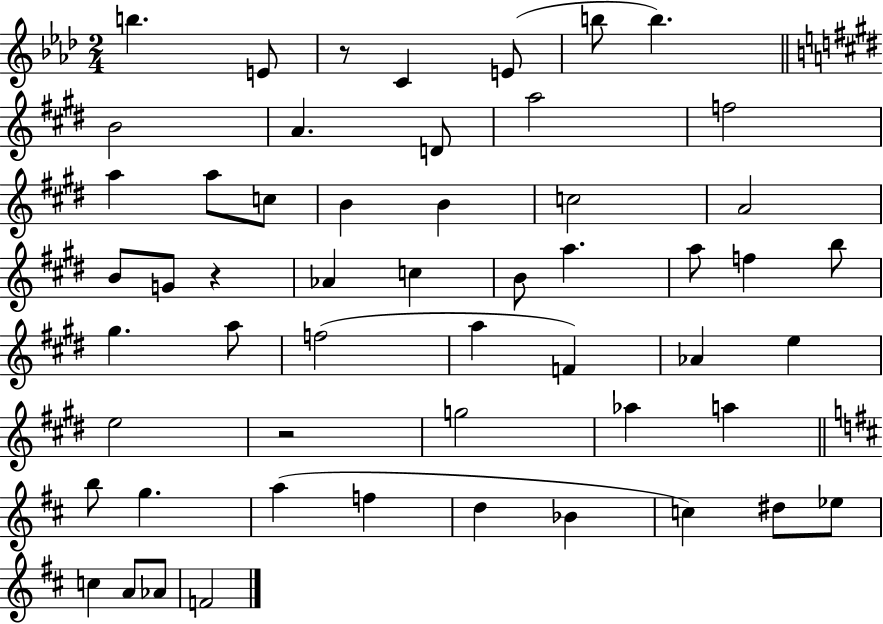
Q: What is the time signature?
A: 2/4